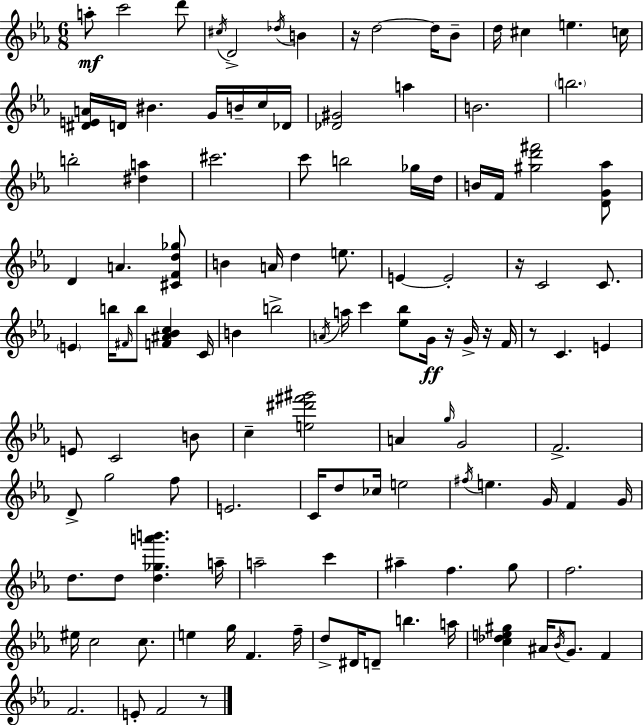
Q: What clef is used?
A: treble